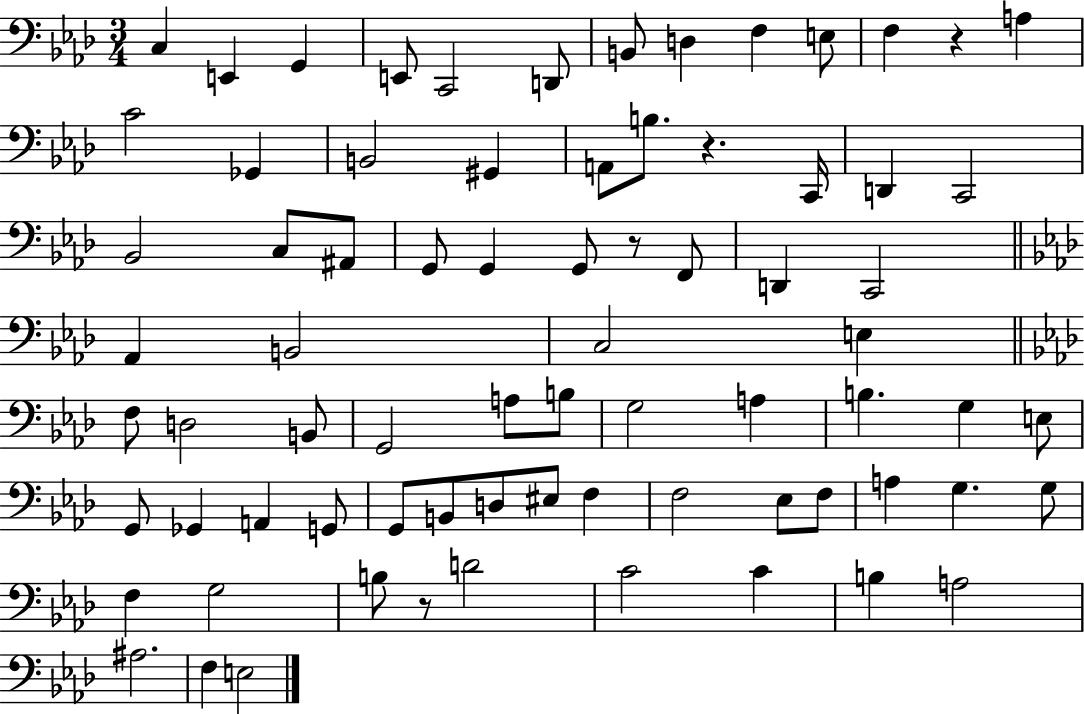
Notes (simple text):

C3/q E2/q G2/q E2/e C2/h D2/e B2/e D3/q F3/q E3/e F3/q R/q A3/q C4/h Gb2/q B2/h G#2/q A2/e B3/e. R/q. C2/s D2/q C2/h Bb2/h C3/e A#2/e G2/e G2/q G2/e R/e F2/e D2/q C2/h Ab2/q B2/h C3/h E3/q F3/e D3/h B2/e G2/h A3/e B3/e G3/h A3/q B3/q. G3/q E3/e G2/e Gb2/q A2/q G2/e G2/e B2/e D3/e E#3/e F3/q F3/h Eb3/e F3/e A3/q G3/q. G3/e F3/q G3/h B3/e R/e D4/h C4/h C4/q B3/q A3/h A#3/h. F3/q E3/h